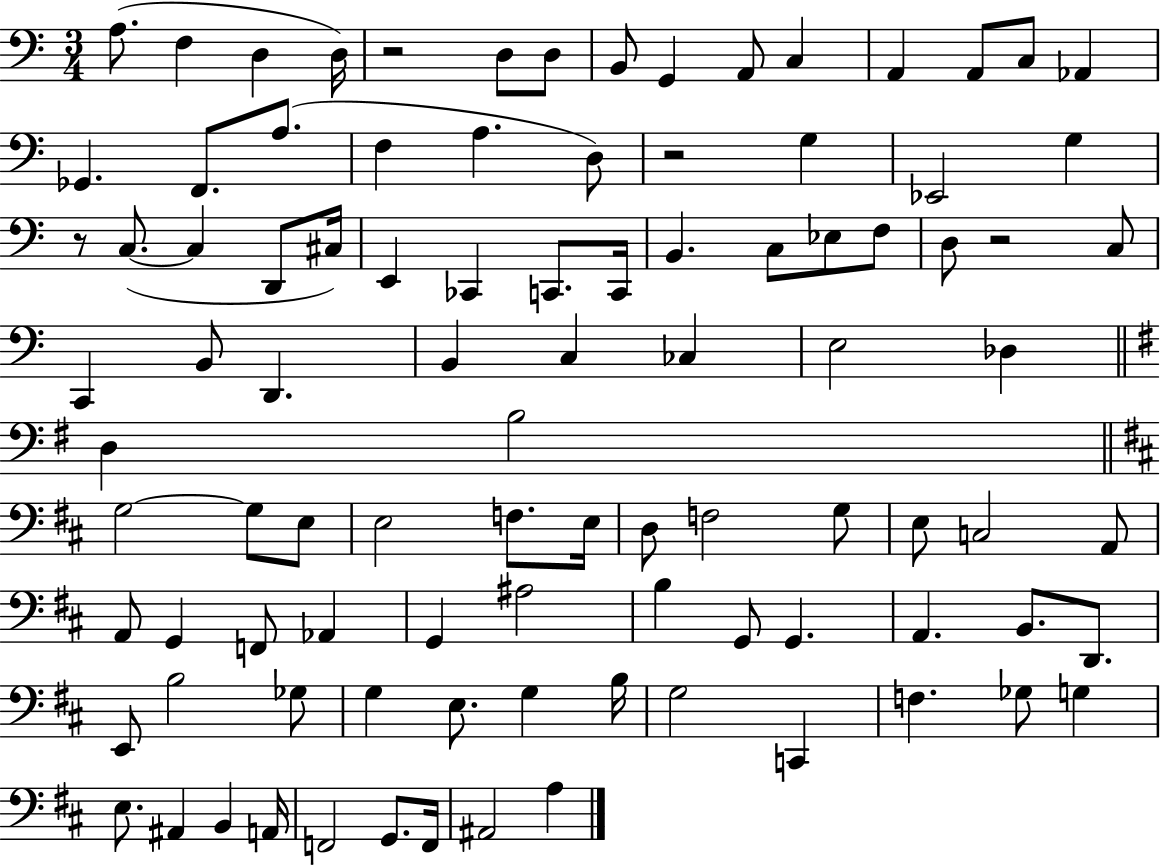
A3/e. F3/q D3/q D3/s R/h D3/e D3/e B2/e G2/q A2/e C3/q A2/q A2/e C3/e Ab2/q Gb2/q. F2/e. A3/e. F3/q A3/q. D3/e R/h G3/q Eb2/h G3/q R/e C3/e. C3/q D2/e C#3/s E2/q Cb2/q C2/e. C2/s B2/q. C3/e Eb3/e F3/e D3/e R/h C3/e C2/q B2/e D2/q. B2/q C3/q Cb3/q E3/h Db3/q D3/q B3/h G3/h G3/e E3/e E3/h F3/e. E3/s D3/e F3/h G3/e E3/e C3/h A2/e A2/e G2/q F2/e Ab2/q G2/q A#3/h B3/q G2/e G2/q. A2/q. B2/e. D2/e. E2/e B3/h Gb3/e G3/q E3/e. G3/q B3/s G3/h C2/q F3/q. Gb3/e G3/q E3/e. A#2/q B2/q A2/s F2/h G2/e. F2/s A#2/h A3/q